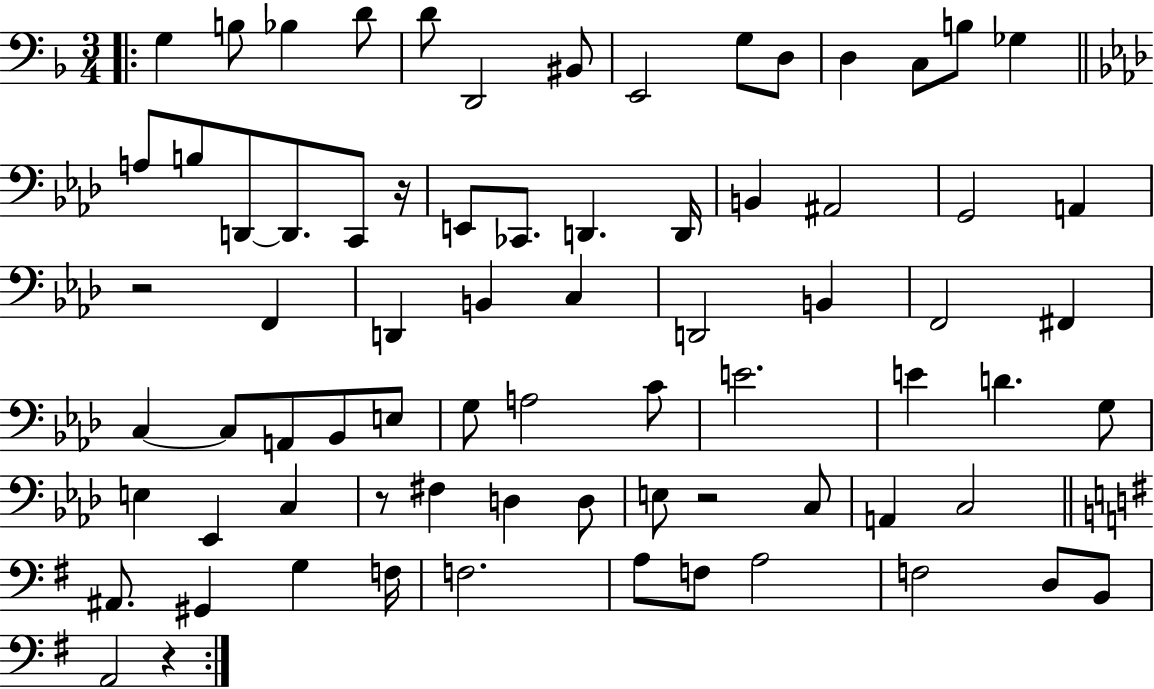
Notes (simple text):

G3/q B3/e Bb3/q D4/e D4/e D2/h B#2/e E2/h G3/e D3/e D3/q C3/e B3/e Gb3/q A3/e B3/e D2/e D2/e. C2/e R/s E2/e Cb2/e. D2/q. D2/s B2/q A#2/h G2/h A2/q R/h F2/q D2/q B2/q C3/q D2/h B2/q F2/h F#2/q C3/q C3/e A2/e Bb2/e E3/e G3/e A3/h C4/e E4/h. E4/q D4/q. G3/e E3/q Eb2/q C3/q R/e F#3/q D3/q D3/e E3/e R/h C3/e A2/q C3/h A#2/e. G#2/q G3/q F3/s F3/h. A3/e F3/e A3/h F3/h D3/e B2/e A2/h R/q